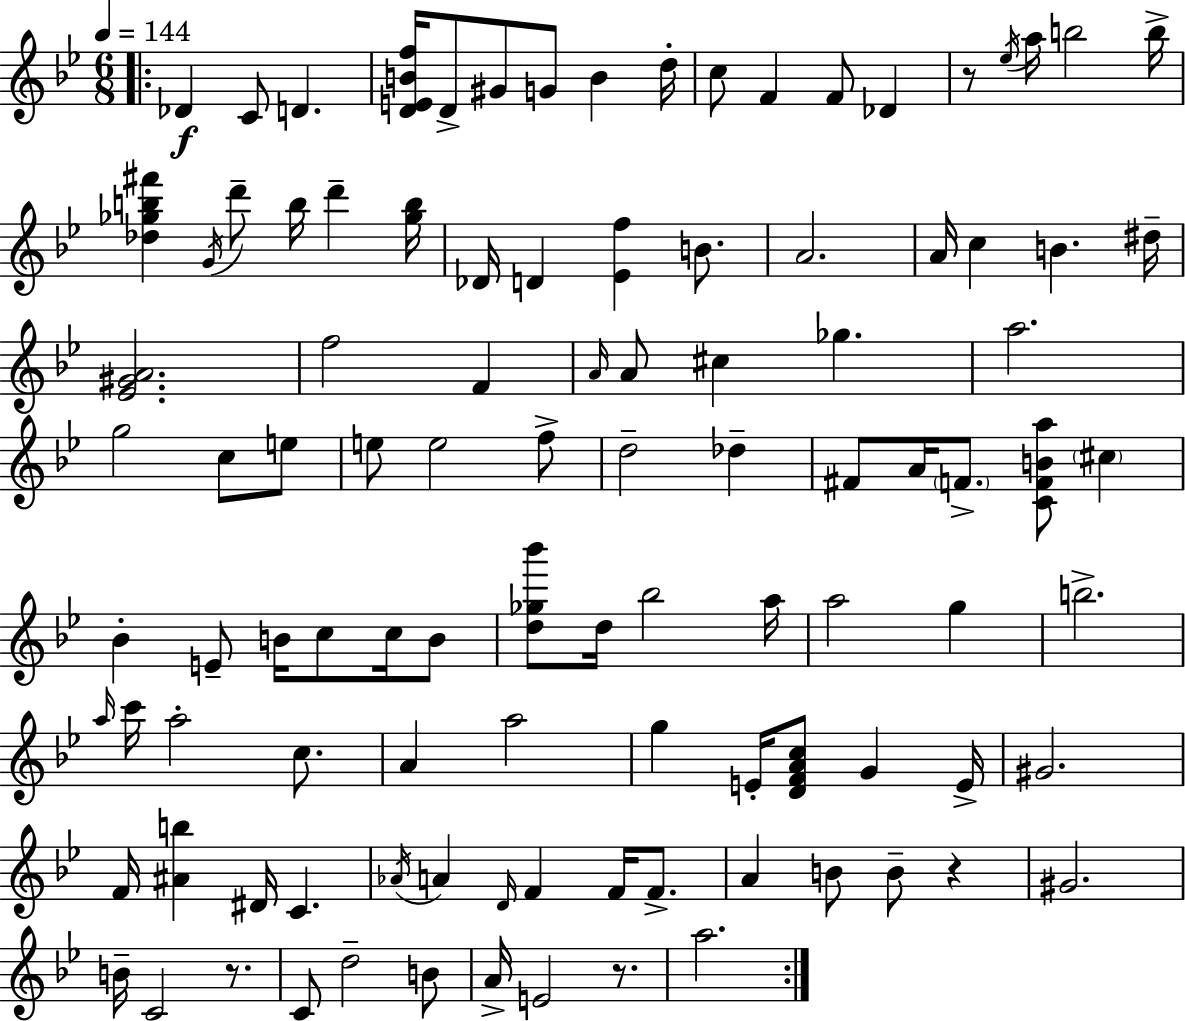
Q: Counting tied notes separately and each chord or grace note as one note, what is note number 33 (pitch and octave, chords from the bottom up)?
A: [Eb4,G#4,A4]